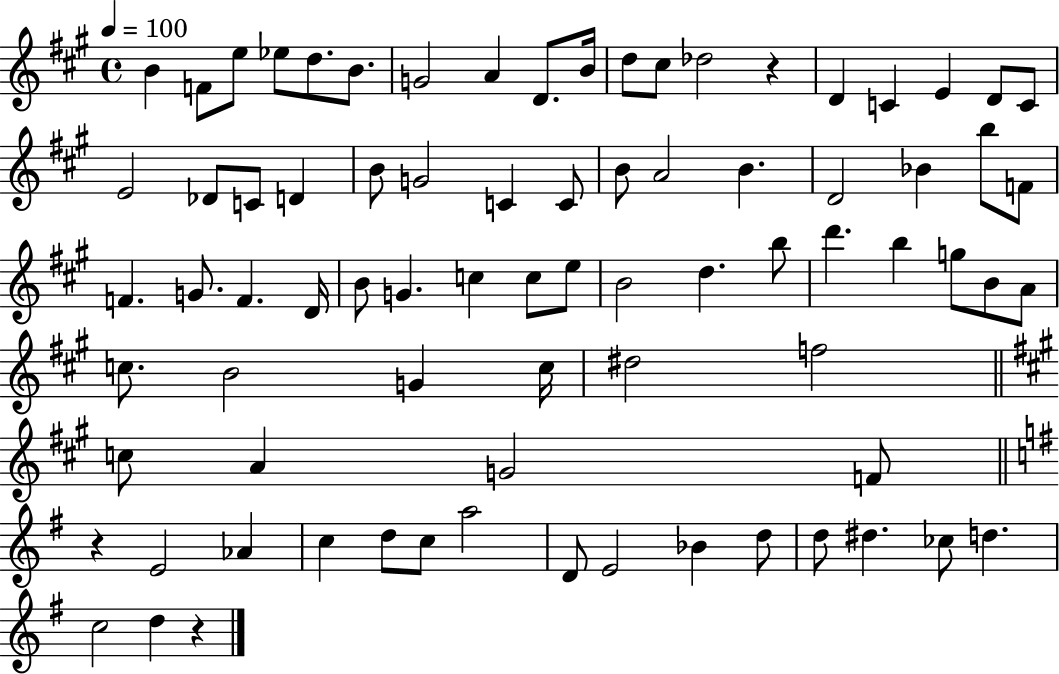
B4/q F4/e E5/e Eb5/e D5/e. B4/e. G4/h A4/q D4/e. B4/s D5/e C#5/e Db5/h R/q D4/q C4/q E4/q D4/e C4/e E4/h Db4/e C4/e D4/q B4/e G4/h C4/q C4/e B4/e A4/h B4/q. D4/h Bb4/q B5/e F4/e F4/q. G4/e. F4/q. D4/s B4/e G4/q. C5/q C5/e E5/e B4/h D5/q. B5/e D6/q. B5/q G5/e B4/e A4/e C5/e. B4/h G4/q C5/s D#5/h F5/h C5/e A4/q G4/h F4/e R/q E4/h Ab4/q C5/q D5/e C5/e A5/h D4/e E4/h Bb4/q D5/e D5/e D#5/q. Cb5/e D5/q. C5/h D5/q R/q